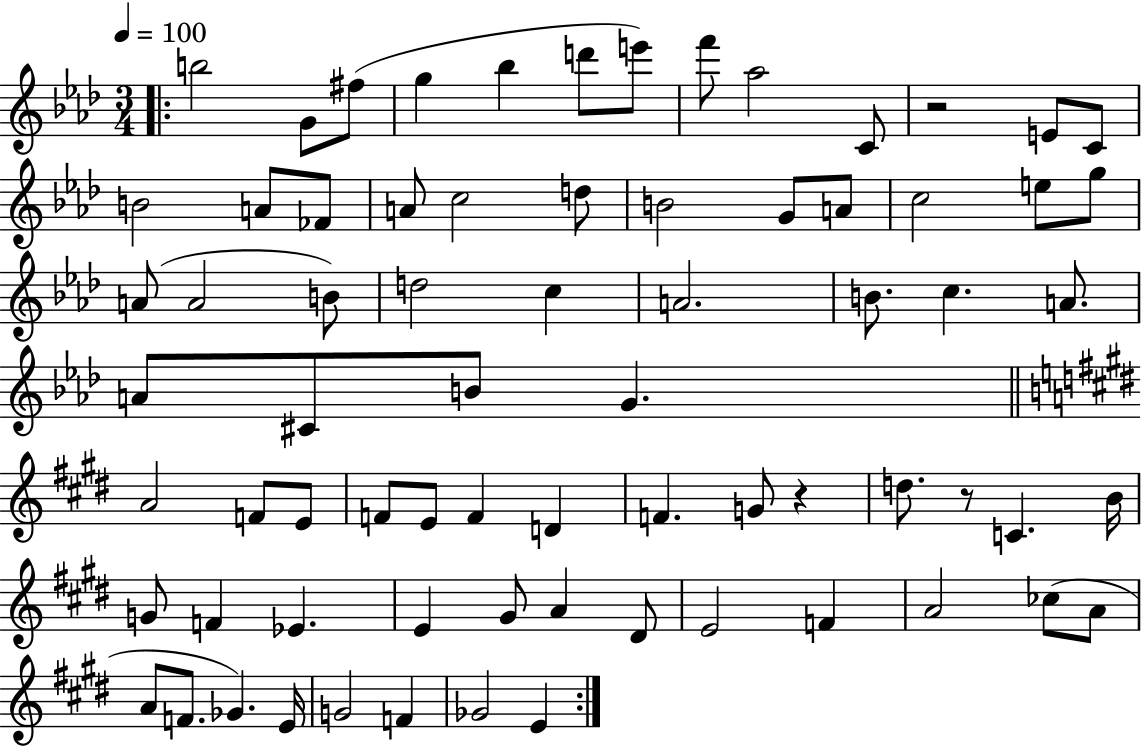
B5/h G4/e F#5/e G5/q Bb5/q D6/e E6/e F6/e Ab5/h C4/e R/h E4/e C4/e B4/h A4/e Fb4/e A4/e C5/h D5/e B4/h G4/e A4/e C5/h E5/e G5/e A4/e A4/h B4/e D5/h C5/q A4/h. B4/e. C5/q. A4/e. A4/e C#4/e B4/e G4/q. A4/h F4/e E4/e F4/e E4/e F4/q D4/q F4/q. G4/e R/q D5/e. R/e C4/q. B4/s G4/e F4/q Eb4/q. E4/q G#4/e A4/q D#4/e E4/h F4/q A4/h Cb5/e A4/e A4/e F4/e. Gb4/q. E4/s G4/h F4/q Gb4/h E4/q